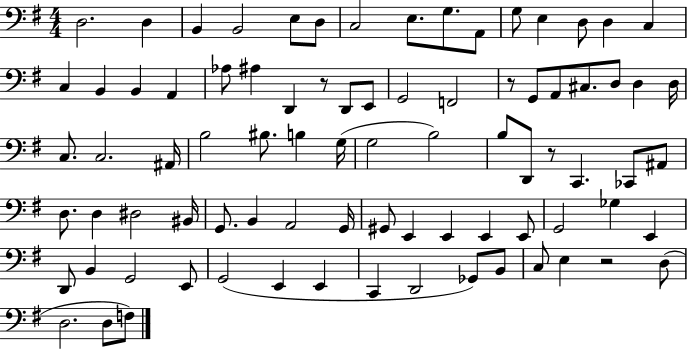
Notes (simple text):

D3/h. D3/q B2/q B2/h E3/e D3/e C3/h E3/e. G3/e. A2/e G3/e E3/q D3/e D3/q C3/q C3/q B2/q B2/q A2/q Ab3/e A#3/q D2/q R/e D2/e E2/e G2/h F2/h R/e G2/e A2/e C#3/e. D3/e D3/q D3/s C3/e. C3/h. A#2/s B3/h B#3/e. B3/q G3/s G3/h B3/h B3/e D2/e R/e C2/q. Cb2/e A#2/e D3/e. D3/q D#3/h B#2/s G2/e. B2/q A2/h G2/s G#2/e E2/q E2/q E2/q E2/e G2/h Gb3/q E2/q D2/e B2/q G2/h E2/e G2/h E2/q E2/q C2/q D2/h Gb2/e B2/e C3/e E3/q R/h D3/e D3/h. D3/e F3/e